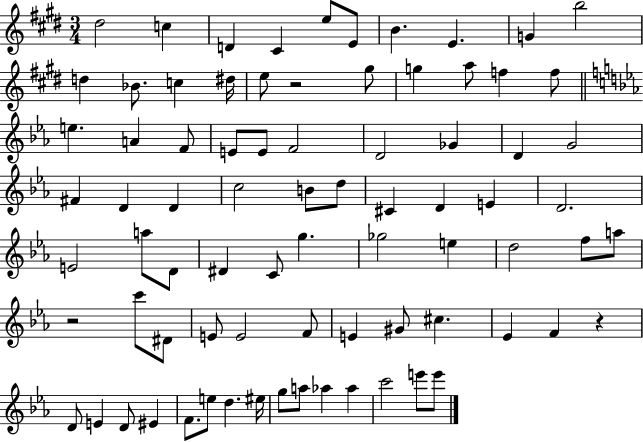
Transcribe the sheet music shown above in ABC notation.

X:1
T:
M:3/4
L:1/8
K:E
d4 =c2 | =D2 C2 e E | B3 E3 | =G2 b4 |
=d2 _B3/2 =c2 ^d/2 | e z4 g | =g2 a =f2 =f ||
K:Cm
=e3 =A2 F | =E =E F4 | D4 _G2 | D2 G4 |
^F2 D2 D2 | c4 =B d | ^C2 D2 =E2 | D6 |
=E4 =a D | ^D2 C g3 | _g4 =e2 | d4 f =a |
z4 c' ^D | =E =E4 F | =E2 ^G ^c3 | E2 F2 z2 |
D =E2 D ^E2 | F3/2 =e d3 ^e/2 | g =a _a2 _a2 | c'4 =e' =e' |]